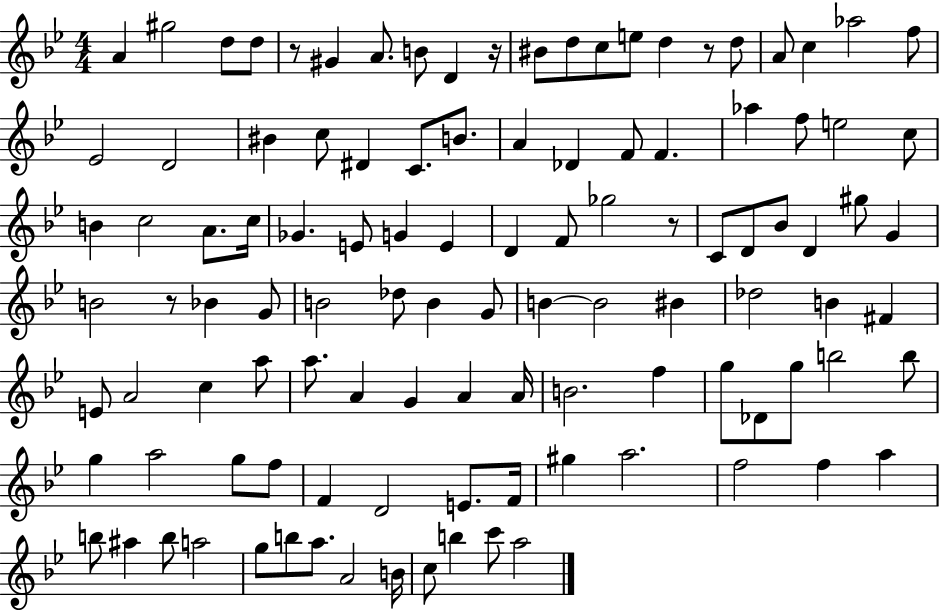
A4/q G#5/h D5/e D5/e R/e G#4/q A4/e. B4/e D4/q R/s B#4/e D5/e C5/e E5/e D5/q R/e D5/e A4/e C5/q Ab5/h F5/e Eb4/h D4/h B#4/q C5/e D#4/q C4/e. B4/e. A4/q Db4/q F4/e F4/q. Ab5/q F5/e E5/h C5/e B4/q C5/h A4/e. C5/s Gb4/q. E4/e G4/q E4/q D4/q F4/e Gb5/h R/e C4/e D4/e Bb4/e D4/q G#5/e G4/q B4/h R/e Bb4/q G4/e B4/h Db5/e B4/q G4/e B4/q B4/h B#4/q Db5/h B4/q F#4/q E4/e A4/h C5/q A5/e A5/e. A4/q G4/q A4/q A4/s B4/h. F5/q G5/e Db4/e G5/e B5/h B5/e G5/q A5/h G5/e F5/e F4/q D4/h E4/e. F4/s G#5/q A5/h. F5/h F5/q A5/q B5/e A#5/q B5/e A5/h G5/e B5/e A5/e. A4/h B4/s C5/e B5/q C6/e A5/h